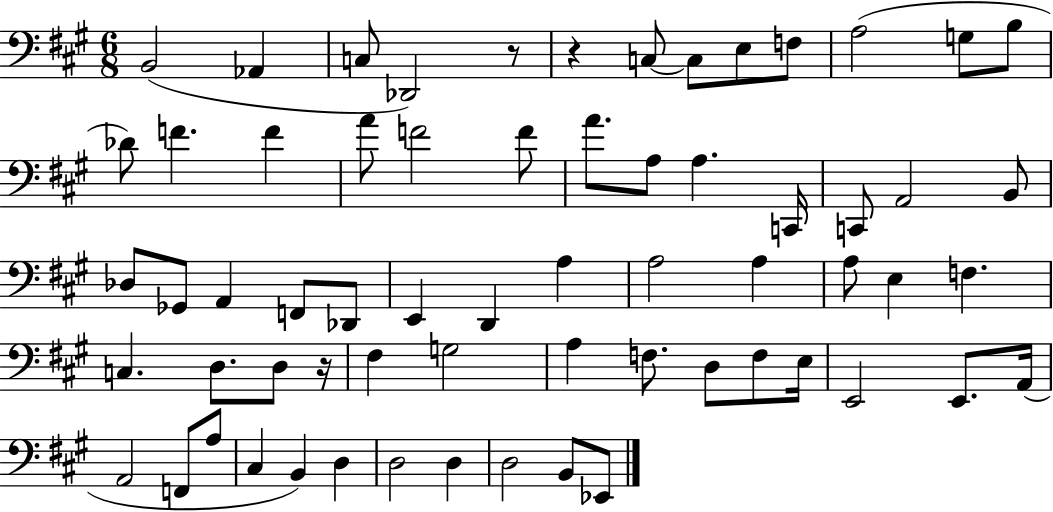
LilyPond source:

{
  \clef bass
  \numericTimeSignature
  \time 6/8
  \key a \major
  b,2( aes,4 | c8 des,2) r8 | r4 c8~ c8 e8 f8 | a2( g8 b8 | \break des'8) f'4. f'4 | a'8 f'2 f'8 | a'8. a8 a4. c,16 | c,8 a,2 b,8 | \break des8 ges,8 a,4 f,8 des,8 | e,4 d,4 a4 | a2 a4 | a8 e4 f4. | \break c4. d8. d8 r16 | fis4 g2 | a4 f8. d8 f8 e16 | e,2 e,8. a,16( | \break a,2 f,8 a8 | cis4 b,4) d4 | d2 d4 | d2 b,8 ees,8 | \break \bar "|."
}